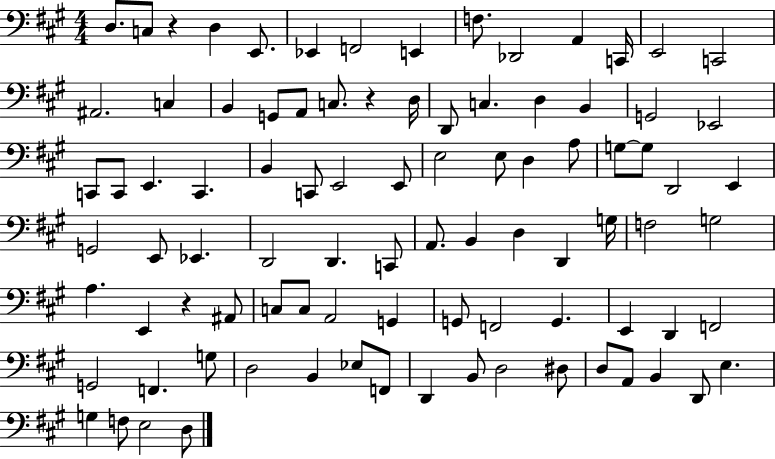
{
  \clef bass
  \numericTimeSignature
  \time 4/4
  \key a \major
  d8. c8 r4 d4 e,8. | ees,4 f,2 e,4 | f8. des,2 a,4 c,16 | e,2 c,2 | \break ais,2. c4 | b,4 g,8 a,8 c8. r4 d16 | d,8 c4. d4 b,4 | g,2 ees,2 | \break c,8 c,8 e,4. c,4. | b,4 c,8 e,2 e,8 | e2 e8 d4 a8 | g8~ g8 d,2 e,4 | \break g,2 e,8 ees,4. | d,2 d,4. c,8 | a,8. b,4 d4 d,4 g16 | f2 g2 | \break a4. e,4 r4 ais,8 | c8 c8 a,2 g,4 | g,8 f,2 g,4. | e,4 d,4 f,2 | \break g,2 f,4. g8 | d2 b,4 ees8 f,8 | d,4 b,8 d2 dis8 | d8 a,8 b,4 d,8 e4. | \break g4 f8 e2 d8 | \bar "|."
}